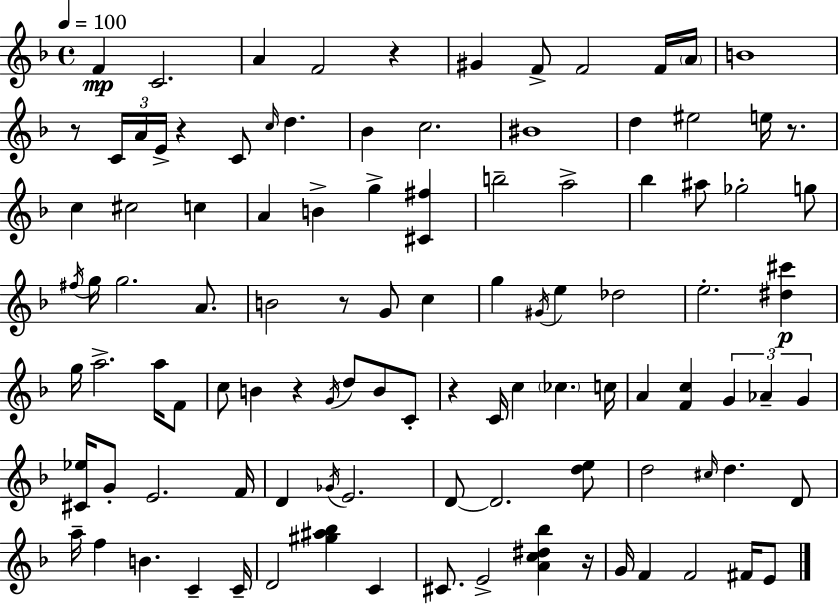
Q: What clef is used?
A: treble